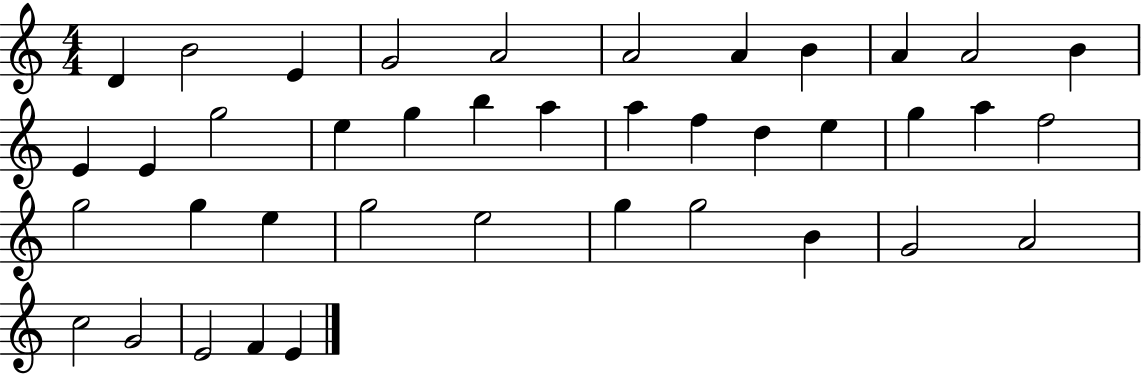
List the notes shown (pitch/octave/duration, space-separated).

D4/q B4/h E4/q G4/h A4/h A4/h A4/q B4/q A4/q A4/h B4/q E4/q E4/q G5/h E5/q G5/q B5/q A5/q A5/q F5/q D5/q E5/q G5/q A5/q F5/h G5/h G5/q E5/q G5/h E5/h G5/q G5/h B4/q G4/h A4/h C5/h G4/h E4/h F4/q E4/q